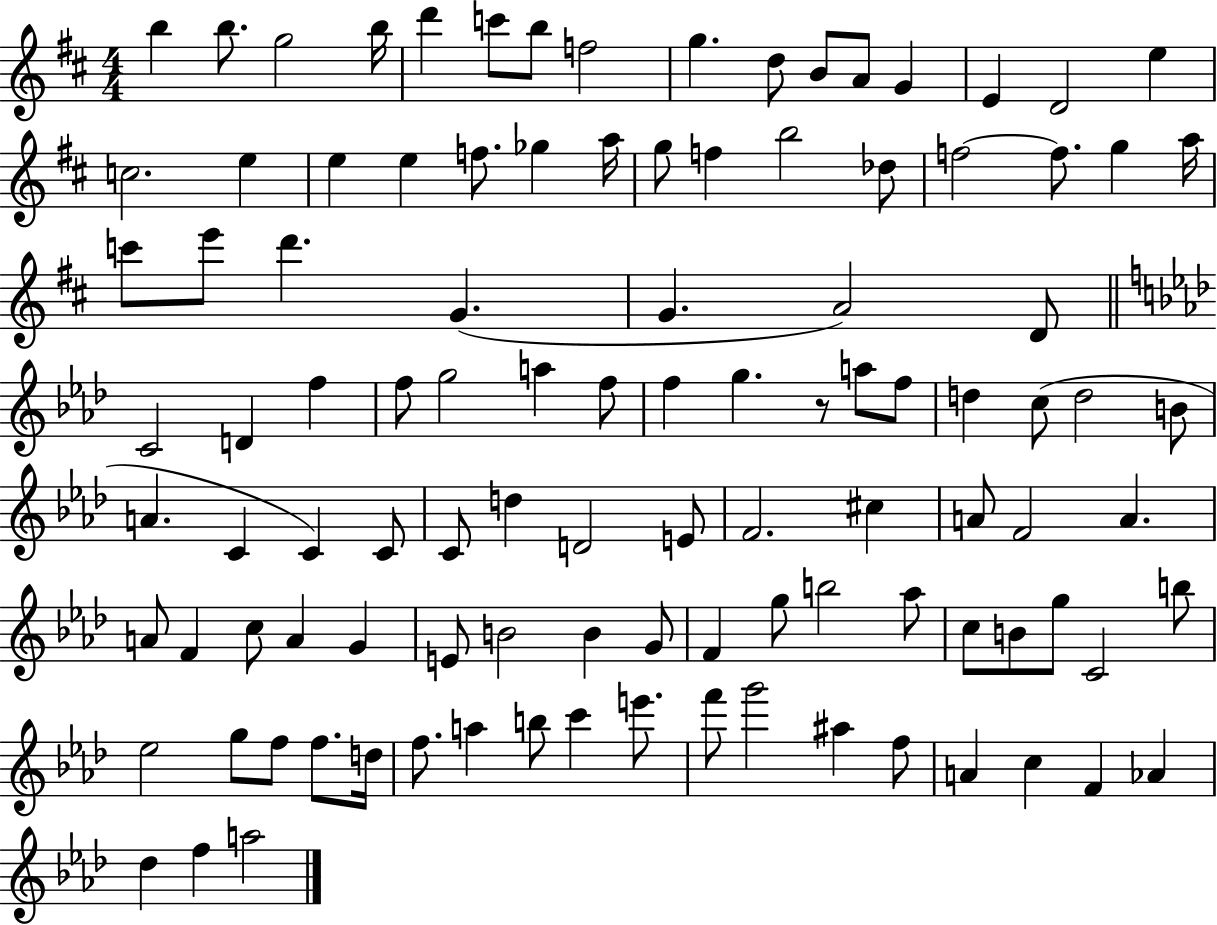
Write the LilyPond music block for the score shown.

{
  \clef treble
  \numericTimeSignature
  \time 4/4
  \key d \major
  b''4 b''8. g''2 b''16 | d'''4 c'''8 b''8 f''2 | g''4. d''8 b'8 a'8 g'4 | e'4 d'2 e''4 | \break c''2. e''4 | e''4 e''4 f''8. ges''4 a''16 | g''8 f''4 b''2 des''8 | f''2~ f''8. g''4 a''16 | \break c'''8 e'''8 d'''4. g'4.( | g'4. a'2) d'8 | \bar "||" \break \key aes \major c'2 d'4 f''4 | f''8 g''2 a''4 f''8 | f''4 g''4. r8 a''8 f''8 | d''4 c''8( d''2 b'8 | \break a'4. c'4 c'4) c'8 | c'8 d''4 d'2 e'8 | f'2. cis''4 | a'8 f'2 a'4. | \break a'8 f'4 c''8 a'4 g'4 | e'8 b'2 b'4 g'8 | f'4 g''8 b''2 aes''8 | c''8 b'8 g''8 c'2 b''8 | \break ees''2 g''8 f''8 f''8. d''16 | f''8. a''4 b''8 c'''4 e'''8. | f'''8 g'''2 ais''4 f''8 | a'4 c''4 f'4 aes'4 | \break des''4 f''4 a''2 | \bar "|."
}